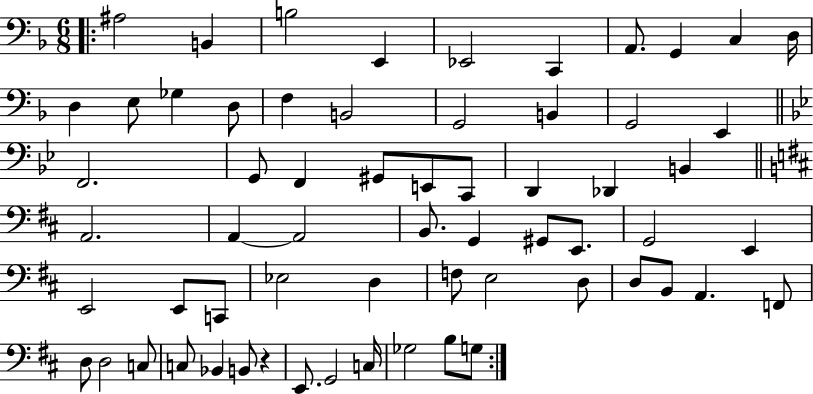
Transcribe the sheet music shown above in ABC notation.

X:1
T:
M:6/8
L:1/8
K:F clef=bass
|: ^A,4 =B,,2 | =B,4 E,,2 | _E,,4 C,,2 | A,,3/2 G,,2 C,2 D,/2 |
D,2 E, _G,2 D, | F,2 =B,,4 | G,,4 =B,,2 | G,,4 E,,2 ||
K:Bb clef=bass
F,,6 | G,, F,,2 ^G,, =E,, C,, | D,,2 _D,,2 =B,,2 ||
K:D clef=bass
A,,6 | A,,2- A,,4 | B,,3/2 G,,2 ^G,, E,,3/2 | G,,4 E,,2 |
E,,4 E,, =C,, | _E,4 D,2 | =F, E,4 D, | D, B,, A,,3 =F,, |
D, D,4 =C, | =C, _B,,2 =B,, z2 | E,,3/2 G,,4 =C,/2 | _G,4 B, =G, :|